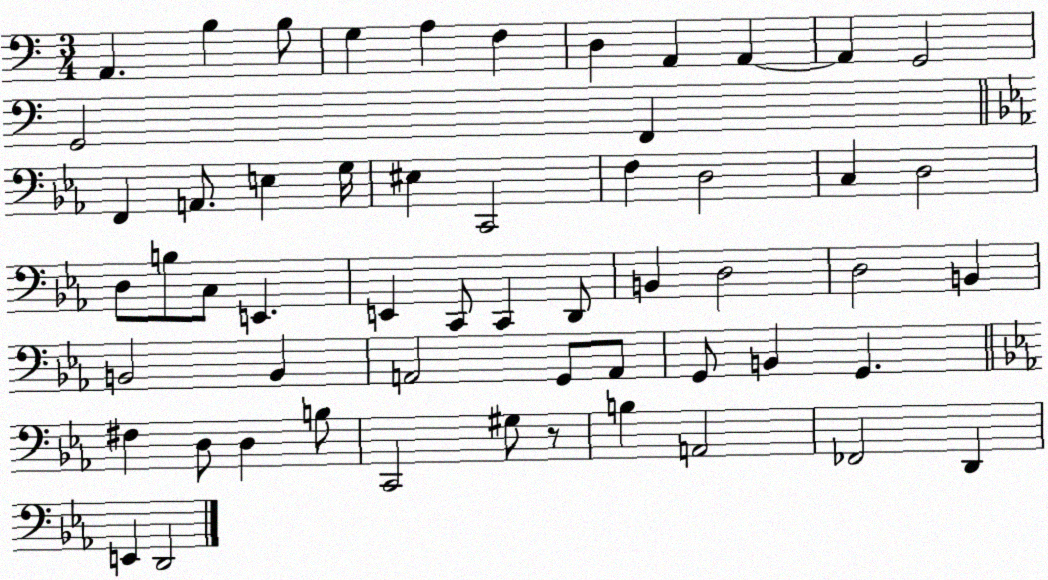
X:1
T:
M:3/4
L:1/8
K:C clef=bass
A,,3 B,2 B, | G,2 A,2 F,2 | D,2 A,,2 A,,2- | A,,2 G,,4 |
G,,4 F,,2 ||
K:Eb clef=bass
F,,2 =A,,3/2 =E,2 G,/2 | ^E,2 C,,4 | F,2 D,4 | C,2 D,4 |
D, =B, C, =E,,3 | =E,,2 C,, C,,2 D,, | =B,,2 D,4 | D,4 =B,,2 |
=B,,4 =B,,2 | =A,,4 G,, =A,, | G,, =B,,2 G,,3 ||
K:Eb clef=bass
^F,2 D, D,2 =B, | C,,4 ^G, z | =B,2 =A,,4 | _F,,4 D,,2 |
=E,,2 D,,4 |]